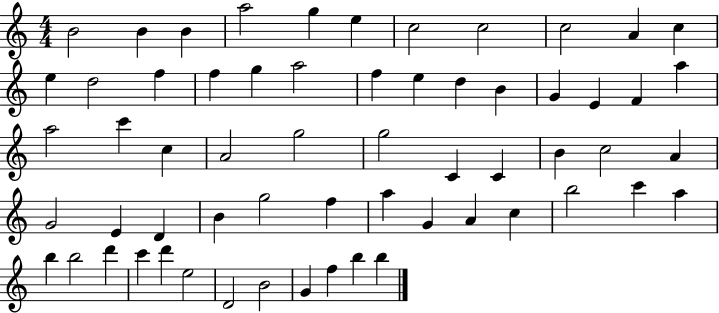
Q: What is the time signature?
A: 4/4